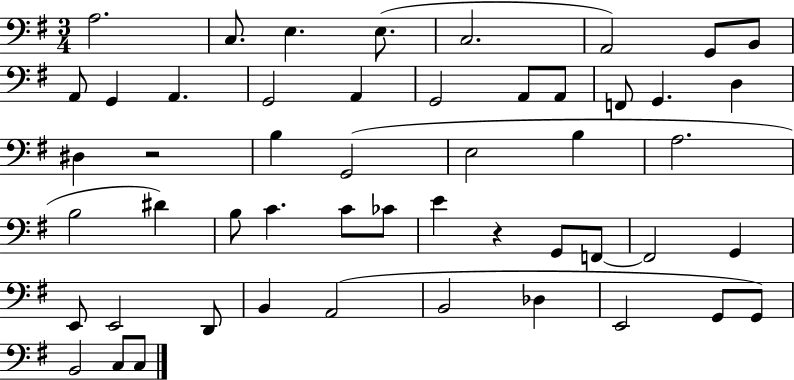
{
  \clef bass
  \numericTimeSignature
  \time 3/4
  \key g \major
  a2. | c8. e4. e8.( | c2. | a,2) g,8 b,8 | \break a,8 g,4 a,4. | g,2 a,4 | g,2 a,8 a,8 | f,8 g,4. d4 | \break dis4 r2 | b4 g,2( | e2 b4 | a2. | \break b2 dis'4) | b8 c'4. c'8 ces'8 | e'4 r4 g,8 f,8~ | f,2 g,4 | \break e,8 e,2 d,8 | b,4 a,2( | b,2 des4 | e,2 g,8 g,8) | \break b,2 c8 c8 | \bar "|."
}